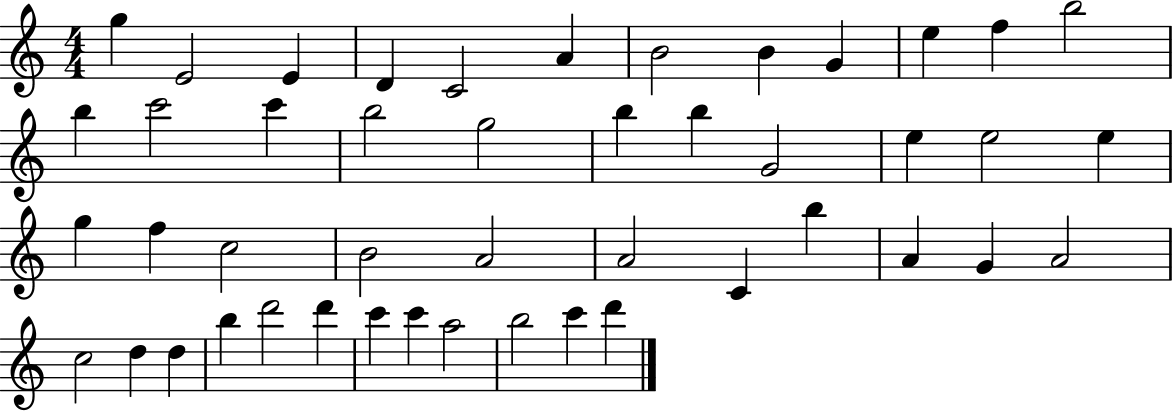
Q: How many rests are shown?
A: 0